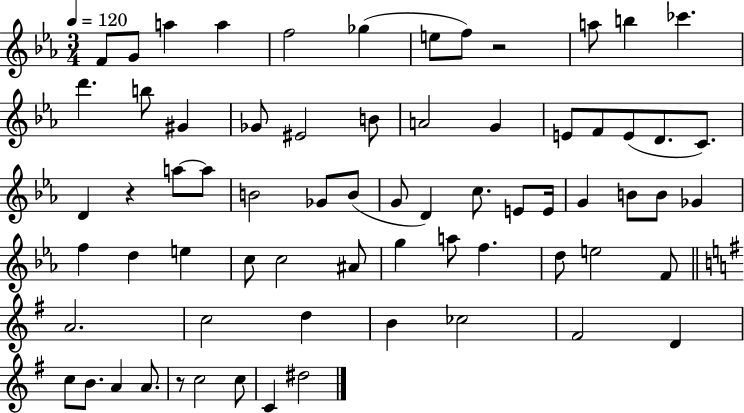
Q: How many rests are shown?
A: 3